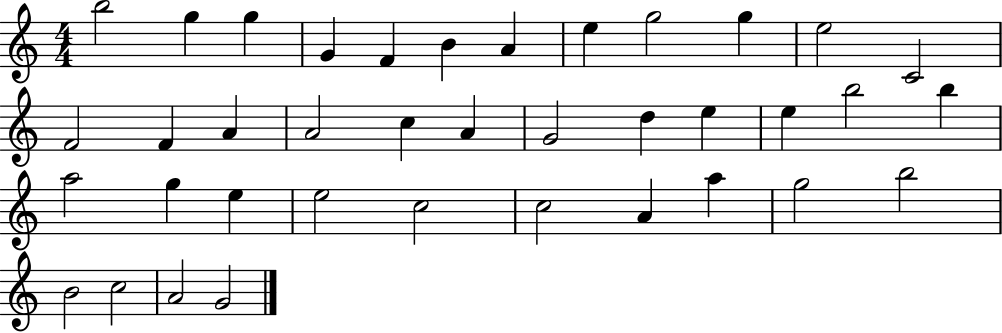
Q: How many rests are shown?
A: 0